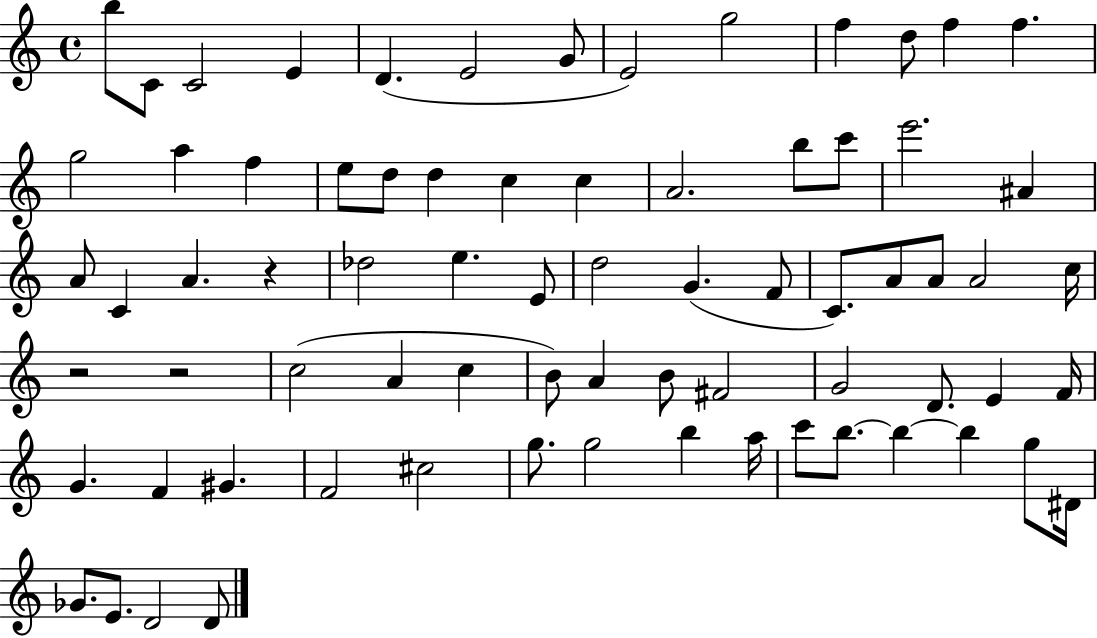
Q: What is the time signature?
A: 4/4